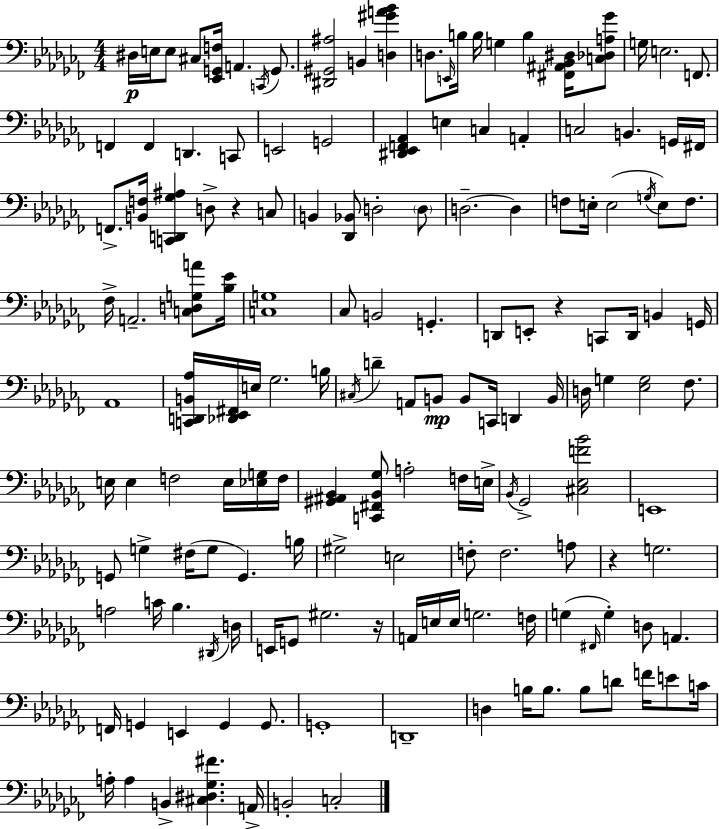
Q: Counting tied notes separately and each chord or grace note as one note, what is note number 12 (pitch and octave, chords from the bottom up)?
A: D3